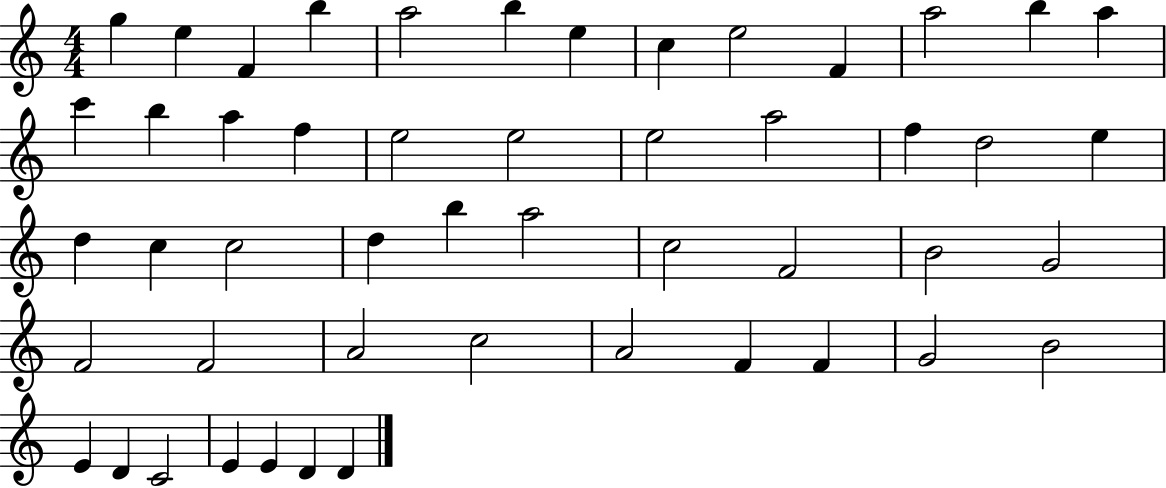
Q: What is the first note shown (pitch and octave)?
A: G5